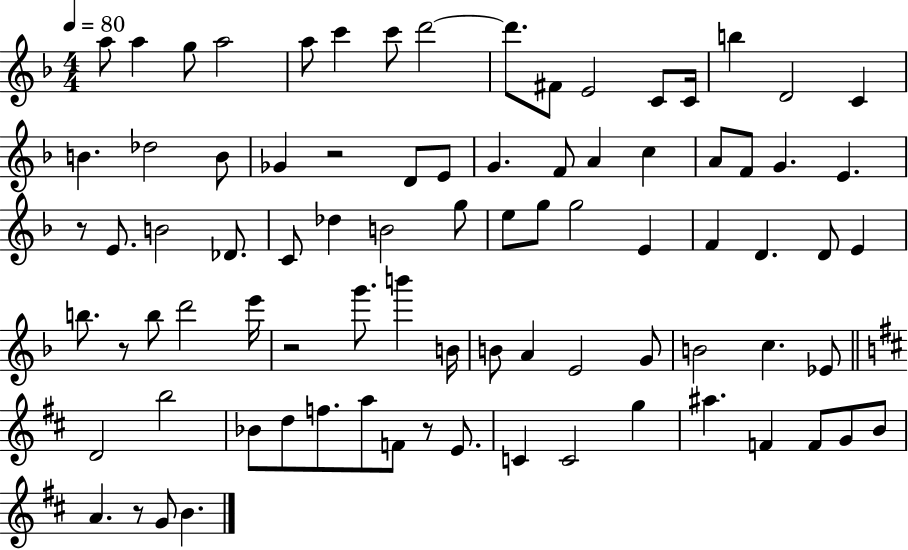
X:1
T:
M:4/4
L:1/8
Q:1/4=80
K:F
a a2 g a4 | a c'2 c' d'4- | d'3/2 ^F E4 C C/2 | =b2 D4 C2 |
=B3 _d4 =B | _G2 z4 D E | G3 F A2 c2 | A F G3 E3 |
z E3/2 =B4 _D3/2 | C _d2 =B4 g | e g g4 E2 | F2 D3 D E2 |
=b3/2 z =b d'4 e'/2 | z4 g'3/2 =b'2 =B/2 | =B A2 E4 G | =B4 c3 _E ||
K:Bm
D4 b4 | _B d =f3/2 a =F z E3/2 | =C2 =C4 g2 | ^a3 =F2 =F G B |
A3 z G B3 |]